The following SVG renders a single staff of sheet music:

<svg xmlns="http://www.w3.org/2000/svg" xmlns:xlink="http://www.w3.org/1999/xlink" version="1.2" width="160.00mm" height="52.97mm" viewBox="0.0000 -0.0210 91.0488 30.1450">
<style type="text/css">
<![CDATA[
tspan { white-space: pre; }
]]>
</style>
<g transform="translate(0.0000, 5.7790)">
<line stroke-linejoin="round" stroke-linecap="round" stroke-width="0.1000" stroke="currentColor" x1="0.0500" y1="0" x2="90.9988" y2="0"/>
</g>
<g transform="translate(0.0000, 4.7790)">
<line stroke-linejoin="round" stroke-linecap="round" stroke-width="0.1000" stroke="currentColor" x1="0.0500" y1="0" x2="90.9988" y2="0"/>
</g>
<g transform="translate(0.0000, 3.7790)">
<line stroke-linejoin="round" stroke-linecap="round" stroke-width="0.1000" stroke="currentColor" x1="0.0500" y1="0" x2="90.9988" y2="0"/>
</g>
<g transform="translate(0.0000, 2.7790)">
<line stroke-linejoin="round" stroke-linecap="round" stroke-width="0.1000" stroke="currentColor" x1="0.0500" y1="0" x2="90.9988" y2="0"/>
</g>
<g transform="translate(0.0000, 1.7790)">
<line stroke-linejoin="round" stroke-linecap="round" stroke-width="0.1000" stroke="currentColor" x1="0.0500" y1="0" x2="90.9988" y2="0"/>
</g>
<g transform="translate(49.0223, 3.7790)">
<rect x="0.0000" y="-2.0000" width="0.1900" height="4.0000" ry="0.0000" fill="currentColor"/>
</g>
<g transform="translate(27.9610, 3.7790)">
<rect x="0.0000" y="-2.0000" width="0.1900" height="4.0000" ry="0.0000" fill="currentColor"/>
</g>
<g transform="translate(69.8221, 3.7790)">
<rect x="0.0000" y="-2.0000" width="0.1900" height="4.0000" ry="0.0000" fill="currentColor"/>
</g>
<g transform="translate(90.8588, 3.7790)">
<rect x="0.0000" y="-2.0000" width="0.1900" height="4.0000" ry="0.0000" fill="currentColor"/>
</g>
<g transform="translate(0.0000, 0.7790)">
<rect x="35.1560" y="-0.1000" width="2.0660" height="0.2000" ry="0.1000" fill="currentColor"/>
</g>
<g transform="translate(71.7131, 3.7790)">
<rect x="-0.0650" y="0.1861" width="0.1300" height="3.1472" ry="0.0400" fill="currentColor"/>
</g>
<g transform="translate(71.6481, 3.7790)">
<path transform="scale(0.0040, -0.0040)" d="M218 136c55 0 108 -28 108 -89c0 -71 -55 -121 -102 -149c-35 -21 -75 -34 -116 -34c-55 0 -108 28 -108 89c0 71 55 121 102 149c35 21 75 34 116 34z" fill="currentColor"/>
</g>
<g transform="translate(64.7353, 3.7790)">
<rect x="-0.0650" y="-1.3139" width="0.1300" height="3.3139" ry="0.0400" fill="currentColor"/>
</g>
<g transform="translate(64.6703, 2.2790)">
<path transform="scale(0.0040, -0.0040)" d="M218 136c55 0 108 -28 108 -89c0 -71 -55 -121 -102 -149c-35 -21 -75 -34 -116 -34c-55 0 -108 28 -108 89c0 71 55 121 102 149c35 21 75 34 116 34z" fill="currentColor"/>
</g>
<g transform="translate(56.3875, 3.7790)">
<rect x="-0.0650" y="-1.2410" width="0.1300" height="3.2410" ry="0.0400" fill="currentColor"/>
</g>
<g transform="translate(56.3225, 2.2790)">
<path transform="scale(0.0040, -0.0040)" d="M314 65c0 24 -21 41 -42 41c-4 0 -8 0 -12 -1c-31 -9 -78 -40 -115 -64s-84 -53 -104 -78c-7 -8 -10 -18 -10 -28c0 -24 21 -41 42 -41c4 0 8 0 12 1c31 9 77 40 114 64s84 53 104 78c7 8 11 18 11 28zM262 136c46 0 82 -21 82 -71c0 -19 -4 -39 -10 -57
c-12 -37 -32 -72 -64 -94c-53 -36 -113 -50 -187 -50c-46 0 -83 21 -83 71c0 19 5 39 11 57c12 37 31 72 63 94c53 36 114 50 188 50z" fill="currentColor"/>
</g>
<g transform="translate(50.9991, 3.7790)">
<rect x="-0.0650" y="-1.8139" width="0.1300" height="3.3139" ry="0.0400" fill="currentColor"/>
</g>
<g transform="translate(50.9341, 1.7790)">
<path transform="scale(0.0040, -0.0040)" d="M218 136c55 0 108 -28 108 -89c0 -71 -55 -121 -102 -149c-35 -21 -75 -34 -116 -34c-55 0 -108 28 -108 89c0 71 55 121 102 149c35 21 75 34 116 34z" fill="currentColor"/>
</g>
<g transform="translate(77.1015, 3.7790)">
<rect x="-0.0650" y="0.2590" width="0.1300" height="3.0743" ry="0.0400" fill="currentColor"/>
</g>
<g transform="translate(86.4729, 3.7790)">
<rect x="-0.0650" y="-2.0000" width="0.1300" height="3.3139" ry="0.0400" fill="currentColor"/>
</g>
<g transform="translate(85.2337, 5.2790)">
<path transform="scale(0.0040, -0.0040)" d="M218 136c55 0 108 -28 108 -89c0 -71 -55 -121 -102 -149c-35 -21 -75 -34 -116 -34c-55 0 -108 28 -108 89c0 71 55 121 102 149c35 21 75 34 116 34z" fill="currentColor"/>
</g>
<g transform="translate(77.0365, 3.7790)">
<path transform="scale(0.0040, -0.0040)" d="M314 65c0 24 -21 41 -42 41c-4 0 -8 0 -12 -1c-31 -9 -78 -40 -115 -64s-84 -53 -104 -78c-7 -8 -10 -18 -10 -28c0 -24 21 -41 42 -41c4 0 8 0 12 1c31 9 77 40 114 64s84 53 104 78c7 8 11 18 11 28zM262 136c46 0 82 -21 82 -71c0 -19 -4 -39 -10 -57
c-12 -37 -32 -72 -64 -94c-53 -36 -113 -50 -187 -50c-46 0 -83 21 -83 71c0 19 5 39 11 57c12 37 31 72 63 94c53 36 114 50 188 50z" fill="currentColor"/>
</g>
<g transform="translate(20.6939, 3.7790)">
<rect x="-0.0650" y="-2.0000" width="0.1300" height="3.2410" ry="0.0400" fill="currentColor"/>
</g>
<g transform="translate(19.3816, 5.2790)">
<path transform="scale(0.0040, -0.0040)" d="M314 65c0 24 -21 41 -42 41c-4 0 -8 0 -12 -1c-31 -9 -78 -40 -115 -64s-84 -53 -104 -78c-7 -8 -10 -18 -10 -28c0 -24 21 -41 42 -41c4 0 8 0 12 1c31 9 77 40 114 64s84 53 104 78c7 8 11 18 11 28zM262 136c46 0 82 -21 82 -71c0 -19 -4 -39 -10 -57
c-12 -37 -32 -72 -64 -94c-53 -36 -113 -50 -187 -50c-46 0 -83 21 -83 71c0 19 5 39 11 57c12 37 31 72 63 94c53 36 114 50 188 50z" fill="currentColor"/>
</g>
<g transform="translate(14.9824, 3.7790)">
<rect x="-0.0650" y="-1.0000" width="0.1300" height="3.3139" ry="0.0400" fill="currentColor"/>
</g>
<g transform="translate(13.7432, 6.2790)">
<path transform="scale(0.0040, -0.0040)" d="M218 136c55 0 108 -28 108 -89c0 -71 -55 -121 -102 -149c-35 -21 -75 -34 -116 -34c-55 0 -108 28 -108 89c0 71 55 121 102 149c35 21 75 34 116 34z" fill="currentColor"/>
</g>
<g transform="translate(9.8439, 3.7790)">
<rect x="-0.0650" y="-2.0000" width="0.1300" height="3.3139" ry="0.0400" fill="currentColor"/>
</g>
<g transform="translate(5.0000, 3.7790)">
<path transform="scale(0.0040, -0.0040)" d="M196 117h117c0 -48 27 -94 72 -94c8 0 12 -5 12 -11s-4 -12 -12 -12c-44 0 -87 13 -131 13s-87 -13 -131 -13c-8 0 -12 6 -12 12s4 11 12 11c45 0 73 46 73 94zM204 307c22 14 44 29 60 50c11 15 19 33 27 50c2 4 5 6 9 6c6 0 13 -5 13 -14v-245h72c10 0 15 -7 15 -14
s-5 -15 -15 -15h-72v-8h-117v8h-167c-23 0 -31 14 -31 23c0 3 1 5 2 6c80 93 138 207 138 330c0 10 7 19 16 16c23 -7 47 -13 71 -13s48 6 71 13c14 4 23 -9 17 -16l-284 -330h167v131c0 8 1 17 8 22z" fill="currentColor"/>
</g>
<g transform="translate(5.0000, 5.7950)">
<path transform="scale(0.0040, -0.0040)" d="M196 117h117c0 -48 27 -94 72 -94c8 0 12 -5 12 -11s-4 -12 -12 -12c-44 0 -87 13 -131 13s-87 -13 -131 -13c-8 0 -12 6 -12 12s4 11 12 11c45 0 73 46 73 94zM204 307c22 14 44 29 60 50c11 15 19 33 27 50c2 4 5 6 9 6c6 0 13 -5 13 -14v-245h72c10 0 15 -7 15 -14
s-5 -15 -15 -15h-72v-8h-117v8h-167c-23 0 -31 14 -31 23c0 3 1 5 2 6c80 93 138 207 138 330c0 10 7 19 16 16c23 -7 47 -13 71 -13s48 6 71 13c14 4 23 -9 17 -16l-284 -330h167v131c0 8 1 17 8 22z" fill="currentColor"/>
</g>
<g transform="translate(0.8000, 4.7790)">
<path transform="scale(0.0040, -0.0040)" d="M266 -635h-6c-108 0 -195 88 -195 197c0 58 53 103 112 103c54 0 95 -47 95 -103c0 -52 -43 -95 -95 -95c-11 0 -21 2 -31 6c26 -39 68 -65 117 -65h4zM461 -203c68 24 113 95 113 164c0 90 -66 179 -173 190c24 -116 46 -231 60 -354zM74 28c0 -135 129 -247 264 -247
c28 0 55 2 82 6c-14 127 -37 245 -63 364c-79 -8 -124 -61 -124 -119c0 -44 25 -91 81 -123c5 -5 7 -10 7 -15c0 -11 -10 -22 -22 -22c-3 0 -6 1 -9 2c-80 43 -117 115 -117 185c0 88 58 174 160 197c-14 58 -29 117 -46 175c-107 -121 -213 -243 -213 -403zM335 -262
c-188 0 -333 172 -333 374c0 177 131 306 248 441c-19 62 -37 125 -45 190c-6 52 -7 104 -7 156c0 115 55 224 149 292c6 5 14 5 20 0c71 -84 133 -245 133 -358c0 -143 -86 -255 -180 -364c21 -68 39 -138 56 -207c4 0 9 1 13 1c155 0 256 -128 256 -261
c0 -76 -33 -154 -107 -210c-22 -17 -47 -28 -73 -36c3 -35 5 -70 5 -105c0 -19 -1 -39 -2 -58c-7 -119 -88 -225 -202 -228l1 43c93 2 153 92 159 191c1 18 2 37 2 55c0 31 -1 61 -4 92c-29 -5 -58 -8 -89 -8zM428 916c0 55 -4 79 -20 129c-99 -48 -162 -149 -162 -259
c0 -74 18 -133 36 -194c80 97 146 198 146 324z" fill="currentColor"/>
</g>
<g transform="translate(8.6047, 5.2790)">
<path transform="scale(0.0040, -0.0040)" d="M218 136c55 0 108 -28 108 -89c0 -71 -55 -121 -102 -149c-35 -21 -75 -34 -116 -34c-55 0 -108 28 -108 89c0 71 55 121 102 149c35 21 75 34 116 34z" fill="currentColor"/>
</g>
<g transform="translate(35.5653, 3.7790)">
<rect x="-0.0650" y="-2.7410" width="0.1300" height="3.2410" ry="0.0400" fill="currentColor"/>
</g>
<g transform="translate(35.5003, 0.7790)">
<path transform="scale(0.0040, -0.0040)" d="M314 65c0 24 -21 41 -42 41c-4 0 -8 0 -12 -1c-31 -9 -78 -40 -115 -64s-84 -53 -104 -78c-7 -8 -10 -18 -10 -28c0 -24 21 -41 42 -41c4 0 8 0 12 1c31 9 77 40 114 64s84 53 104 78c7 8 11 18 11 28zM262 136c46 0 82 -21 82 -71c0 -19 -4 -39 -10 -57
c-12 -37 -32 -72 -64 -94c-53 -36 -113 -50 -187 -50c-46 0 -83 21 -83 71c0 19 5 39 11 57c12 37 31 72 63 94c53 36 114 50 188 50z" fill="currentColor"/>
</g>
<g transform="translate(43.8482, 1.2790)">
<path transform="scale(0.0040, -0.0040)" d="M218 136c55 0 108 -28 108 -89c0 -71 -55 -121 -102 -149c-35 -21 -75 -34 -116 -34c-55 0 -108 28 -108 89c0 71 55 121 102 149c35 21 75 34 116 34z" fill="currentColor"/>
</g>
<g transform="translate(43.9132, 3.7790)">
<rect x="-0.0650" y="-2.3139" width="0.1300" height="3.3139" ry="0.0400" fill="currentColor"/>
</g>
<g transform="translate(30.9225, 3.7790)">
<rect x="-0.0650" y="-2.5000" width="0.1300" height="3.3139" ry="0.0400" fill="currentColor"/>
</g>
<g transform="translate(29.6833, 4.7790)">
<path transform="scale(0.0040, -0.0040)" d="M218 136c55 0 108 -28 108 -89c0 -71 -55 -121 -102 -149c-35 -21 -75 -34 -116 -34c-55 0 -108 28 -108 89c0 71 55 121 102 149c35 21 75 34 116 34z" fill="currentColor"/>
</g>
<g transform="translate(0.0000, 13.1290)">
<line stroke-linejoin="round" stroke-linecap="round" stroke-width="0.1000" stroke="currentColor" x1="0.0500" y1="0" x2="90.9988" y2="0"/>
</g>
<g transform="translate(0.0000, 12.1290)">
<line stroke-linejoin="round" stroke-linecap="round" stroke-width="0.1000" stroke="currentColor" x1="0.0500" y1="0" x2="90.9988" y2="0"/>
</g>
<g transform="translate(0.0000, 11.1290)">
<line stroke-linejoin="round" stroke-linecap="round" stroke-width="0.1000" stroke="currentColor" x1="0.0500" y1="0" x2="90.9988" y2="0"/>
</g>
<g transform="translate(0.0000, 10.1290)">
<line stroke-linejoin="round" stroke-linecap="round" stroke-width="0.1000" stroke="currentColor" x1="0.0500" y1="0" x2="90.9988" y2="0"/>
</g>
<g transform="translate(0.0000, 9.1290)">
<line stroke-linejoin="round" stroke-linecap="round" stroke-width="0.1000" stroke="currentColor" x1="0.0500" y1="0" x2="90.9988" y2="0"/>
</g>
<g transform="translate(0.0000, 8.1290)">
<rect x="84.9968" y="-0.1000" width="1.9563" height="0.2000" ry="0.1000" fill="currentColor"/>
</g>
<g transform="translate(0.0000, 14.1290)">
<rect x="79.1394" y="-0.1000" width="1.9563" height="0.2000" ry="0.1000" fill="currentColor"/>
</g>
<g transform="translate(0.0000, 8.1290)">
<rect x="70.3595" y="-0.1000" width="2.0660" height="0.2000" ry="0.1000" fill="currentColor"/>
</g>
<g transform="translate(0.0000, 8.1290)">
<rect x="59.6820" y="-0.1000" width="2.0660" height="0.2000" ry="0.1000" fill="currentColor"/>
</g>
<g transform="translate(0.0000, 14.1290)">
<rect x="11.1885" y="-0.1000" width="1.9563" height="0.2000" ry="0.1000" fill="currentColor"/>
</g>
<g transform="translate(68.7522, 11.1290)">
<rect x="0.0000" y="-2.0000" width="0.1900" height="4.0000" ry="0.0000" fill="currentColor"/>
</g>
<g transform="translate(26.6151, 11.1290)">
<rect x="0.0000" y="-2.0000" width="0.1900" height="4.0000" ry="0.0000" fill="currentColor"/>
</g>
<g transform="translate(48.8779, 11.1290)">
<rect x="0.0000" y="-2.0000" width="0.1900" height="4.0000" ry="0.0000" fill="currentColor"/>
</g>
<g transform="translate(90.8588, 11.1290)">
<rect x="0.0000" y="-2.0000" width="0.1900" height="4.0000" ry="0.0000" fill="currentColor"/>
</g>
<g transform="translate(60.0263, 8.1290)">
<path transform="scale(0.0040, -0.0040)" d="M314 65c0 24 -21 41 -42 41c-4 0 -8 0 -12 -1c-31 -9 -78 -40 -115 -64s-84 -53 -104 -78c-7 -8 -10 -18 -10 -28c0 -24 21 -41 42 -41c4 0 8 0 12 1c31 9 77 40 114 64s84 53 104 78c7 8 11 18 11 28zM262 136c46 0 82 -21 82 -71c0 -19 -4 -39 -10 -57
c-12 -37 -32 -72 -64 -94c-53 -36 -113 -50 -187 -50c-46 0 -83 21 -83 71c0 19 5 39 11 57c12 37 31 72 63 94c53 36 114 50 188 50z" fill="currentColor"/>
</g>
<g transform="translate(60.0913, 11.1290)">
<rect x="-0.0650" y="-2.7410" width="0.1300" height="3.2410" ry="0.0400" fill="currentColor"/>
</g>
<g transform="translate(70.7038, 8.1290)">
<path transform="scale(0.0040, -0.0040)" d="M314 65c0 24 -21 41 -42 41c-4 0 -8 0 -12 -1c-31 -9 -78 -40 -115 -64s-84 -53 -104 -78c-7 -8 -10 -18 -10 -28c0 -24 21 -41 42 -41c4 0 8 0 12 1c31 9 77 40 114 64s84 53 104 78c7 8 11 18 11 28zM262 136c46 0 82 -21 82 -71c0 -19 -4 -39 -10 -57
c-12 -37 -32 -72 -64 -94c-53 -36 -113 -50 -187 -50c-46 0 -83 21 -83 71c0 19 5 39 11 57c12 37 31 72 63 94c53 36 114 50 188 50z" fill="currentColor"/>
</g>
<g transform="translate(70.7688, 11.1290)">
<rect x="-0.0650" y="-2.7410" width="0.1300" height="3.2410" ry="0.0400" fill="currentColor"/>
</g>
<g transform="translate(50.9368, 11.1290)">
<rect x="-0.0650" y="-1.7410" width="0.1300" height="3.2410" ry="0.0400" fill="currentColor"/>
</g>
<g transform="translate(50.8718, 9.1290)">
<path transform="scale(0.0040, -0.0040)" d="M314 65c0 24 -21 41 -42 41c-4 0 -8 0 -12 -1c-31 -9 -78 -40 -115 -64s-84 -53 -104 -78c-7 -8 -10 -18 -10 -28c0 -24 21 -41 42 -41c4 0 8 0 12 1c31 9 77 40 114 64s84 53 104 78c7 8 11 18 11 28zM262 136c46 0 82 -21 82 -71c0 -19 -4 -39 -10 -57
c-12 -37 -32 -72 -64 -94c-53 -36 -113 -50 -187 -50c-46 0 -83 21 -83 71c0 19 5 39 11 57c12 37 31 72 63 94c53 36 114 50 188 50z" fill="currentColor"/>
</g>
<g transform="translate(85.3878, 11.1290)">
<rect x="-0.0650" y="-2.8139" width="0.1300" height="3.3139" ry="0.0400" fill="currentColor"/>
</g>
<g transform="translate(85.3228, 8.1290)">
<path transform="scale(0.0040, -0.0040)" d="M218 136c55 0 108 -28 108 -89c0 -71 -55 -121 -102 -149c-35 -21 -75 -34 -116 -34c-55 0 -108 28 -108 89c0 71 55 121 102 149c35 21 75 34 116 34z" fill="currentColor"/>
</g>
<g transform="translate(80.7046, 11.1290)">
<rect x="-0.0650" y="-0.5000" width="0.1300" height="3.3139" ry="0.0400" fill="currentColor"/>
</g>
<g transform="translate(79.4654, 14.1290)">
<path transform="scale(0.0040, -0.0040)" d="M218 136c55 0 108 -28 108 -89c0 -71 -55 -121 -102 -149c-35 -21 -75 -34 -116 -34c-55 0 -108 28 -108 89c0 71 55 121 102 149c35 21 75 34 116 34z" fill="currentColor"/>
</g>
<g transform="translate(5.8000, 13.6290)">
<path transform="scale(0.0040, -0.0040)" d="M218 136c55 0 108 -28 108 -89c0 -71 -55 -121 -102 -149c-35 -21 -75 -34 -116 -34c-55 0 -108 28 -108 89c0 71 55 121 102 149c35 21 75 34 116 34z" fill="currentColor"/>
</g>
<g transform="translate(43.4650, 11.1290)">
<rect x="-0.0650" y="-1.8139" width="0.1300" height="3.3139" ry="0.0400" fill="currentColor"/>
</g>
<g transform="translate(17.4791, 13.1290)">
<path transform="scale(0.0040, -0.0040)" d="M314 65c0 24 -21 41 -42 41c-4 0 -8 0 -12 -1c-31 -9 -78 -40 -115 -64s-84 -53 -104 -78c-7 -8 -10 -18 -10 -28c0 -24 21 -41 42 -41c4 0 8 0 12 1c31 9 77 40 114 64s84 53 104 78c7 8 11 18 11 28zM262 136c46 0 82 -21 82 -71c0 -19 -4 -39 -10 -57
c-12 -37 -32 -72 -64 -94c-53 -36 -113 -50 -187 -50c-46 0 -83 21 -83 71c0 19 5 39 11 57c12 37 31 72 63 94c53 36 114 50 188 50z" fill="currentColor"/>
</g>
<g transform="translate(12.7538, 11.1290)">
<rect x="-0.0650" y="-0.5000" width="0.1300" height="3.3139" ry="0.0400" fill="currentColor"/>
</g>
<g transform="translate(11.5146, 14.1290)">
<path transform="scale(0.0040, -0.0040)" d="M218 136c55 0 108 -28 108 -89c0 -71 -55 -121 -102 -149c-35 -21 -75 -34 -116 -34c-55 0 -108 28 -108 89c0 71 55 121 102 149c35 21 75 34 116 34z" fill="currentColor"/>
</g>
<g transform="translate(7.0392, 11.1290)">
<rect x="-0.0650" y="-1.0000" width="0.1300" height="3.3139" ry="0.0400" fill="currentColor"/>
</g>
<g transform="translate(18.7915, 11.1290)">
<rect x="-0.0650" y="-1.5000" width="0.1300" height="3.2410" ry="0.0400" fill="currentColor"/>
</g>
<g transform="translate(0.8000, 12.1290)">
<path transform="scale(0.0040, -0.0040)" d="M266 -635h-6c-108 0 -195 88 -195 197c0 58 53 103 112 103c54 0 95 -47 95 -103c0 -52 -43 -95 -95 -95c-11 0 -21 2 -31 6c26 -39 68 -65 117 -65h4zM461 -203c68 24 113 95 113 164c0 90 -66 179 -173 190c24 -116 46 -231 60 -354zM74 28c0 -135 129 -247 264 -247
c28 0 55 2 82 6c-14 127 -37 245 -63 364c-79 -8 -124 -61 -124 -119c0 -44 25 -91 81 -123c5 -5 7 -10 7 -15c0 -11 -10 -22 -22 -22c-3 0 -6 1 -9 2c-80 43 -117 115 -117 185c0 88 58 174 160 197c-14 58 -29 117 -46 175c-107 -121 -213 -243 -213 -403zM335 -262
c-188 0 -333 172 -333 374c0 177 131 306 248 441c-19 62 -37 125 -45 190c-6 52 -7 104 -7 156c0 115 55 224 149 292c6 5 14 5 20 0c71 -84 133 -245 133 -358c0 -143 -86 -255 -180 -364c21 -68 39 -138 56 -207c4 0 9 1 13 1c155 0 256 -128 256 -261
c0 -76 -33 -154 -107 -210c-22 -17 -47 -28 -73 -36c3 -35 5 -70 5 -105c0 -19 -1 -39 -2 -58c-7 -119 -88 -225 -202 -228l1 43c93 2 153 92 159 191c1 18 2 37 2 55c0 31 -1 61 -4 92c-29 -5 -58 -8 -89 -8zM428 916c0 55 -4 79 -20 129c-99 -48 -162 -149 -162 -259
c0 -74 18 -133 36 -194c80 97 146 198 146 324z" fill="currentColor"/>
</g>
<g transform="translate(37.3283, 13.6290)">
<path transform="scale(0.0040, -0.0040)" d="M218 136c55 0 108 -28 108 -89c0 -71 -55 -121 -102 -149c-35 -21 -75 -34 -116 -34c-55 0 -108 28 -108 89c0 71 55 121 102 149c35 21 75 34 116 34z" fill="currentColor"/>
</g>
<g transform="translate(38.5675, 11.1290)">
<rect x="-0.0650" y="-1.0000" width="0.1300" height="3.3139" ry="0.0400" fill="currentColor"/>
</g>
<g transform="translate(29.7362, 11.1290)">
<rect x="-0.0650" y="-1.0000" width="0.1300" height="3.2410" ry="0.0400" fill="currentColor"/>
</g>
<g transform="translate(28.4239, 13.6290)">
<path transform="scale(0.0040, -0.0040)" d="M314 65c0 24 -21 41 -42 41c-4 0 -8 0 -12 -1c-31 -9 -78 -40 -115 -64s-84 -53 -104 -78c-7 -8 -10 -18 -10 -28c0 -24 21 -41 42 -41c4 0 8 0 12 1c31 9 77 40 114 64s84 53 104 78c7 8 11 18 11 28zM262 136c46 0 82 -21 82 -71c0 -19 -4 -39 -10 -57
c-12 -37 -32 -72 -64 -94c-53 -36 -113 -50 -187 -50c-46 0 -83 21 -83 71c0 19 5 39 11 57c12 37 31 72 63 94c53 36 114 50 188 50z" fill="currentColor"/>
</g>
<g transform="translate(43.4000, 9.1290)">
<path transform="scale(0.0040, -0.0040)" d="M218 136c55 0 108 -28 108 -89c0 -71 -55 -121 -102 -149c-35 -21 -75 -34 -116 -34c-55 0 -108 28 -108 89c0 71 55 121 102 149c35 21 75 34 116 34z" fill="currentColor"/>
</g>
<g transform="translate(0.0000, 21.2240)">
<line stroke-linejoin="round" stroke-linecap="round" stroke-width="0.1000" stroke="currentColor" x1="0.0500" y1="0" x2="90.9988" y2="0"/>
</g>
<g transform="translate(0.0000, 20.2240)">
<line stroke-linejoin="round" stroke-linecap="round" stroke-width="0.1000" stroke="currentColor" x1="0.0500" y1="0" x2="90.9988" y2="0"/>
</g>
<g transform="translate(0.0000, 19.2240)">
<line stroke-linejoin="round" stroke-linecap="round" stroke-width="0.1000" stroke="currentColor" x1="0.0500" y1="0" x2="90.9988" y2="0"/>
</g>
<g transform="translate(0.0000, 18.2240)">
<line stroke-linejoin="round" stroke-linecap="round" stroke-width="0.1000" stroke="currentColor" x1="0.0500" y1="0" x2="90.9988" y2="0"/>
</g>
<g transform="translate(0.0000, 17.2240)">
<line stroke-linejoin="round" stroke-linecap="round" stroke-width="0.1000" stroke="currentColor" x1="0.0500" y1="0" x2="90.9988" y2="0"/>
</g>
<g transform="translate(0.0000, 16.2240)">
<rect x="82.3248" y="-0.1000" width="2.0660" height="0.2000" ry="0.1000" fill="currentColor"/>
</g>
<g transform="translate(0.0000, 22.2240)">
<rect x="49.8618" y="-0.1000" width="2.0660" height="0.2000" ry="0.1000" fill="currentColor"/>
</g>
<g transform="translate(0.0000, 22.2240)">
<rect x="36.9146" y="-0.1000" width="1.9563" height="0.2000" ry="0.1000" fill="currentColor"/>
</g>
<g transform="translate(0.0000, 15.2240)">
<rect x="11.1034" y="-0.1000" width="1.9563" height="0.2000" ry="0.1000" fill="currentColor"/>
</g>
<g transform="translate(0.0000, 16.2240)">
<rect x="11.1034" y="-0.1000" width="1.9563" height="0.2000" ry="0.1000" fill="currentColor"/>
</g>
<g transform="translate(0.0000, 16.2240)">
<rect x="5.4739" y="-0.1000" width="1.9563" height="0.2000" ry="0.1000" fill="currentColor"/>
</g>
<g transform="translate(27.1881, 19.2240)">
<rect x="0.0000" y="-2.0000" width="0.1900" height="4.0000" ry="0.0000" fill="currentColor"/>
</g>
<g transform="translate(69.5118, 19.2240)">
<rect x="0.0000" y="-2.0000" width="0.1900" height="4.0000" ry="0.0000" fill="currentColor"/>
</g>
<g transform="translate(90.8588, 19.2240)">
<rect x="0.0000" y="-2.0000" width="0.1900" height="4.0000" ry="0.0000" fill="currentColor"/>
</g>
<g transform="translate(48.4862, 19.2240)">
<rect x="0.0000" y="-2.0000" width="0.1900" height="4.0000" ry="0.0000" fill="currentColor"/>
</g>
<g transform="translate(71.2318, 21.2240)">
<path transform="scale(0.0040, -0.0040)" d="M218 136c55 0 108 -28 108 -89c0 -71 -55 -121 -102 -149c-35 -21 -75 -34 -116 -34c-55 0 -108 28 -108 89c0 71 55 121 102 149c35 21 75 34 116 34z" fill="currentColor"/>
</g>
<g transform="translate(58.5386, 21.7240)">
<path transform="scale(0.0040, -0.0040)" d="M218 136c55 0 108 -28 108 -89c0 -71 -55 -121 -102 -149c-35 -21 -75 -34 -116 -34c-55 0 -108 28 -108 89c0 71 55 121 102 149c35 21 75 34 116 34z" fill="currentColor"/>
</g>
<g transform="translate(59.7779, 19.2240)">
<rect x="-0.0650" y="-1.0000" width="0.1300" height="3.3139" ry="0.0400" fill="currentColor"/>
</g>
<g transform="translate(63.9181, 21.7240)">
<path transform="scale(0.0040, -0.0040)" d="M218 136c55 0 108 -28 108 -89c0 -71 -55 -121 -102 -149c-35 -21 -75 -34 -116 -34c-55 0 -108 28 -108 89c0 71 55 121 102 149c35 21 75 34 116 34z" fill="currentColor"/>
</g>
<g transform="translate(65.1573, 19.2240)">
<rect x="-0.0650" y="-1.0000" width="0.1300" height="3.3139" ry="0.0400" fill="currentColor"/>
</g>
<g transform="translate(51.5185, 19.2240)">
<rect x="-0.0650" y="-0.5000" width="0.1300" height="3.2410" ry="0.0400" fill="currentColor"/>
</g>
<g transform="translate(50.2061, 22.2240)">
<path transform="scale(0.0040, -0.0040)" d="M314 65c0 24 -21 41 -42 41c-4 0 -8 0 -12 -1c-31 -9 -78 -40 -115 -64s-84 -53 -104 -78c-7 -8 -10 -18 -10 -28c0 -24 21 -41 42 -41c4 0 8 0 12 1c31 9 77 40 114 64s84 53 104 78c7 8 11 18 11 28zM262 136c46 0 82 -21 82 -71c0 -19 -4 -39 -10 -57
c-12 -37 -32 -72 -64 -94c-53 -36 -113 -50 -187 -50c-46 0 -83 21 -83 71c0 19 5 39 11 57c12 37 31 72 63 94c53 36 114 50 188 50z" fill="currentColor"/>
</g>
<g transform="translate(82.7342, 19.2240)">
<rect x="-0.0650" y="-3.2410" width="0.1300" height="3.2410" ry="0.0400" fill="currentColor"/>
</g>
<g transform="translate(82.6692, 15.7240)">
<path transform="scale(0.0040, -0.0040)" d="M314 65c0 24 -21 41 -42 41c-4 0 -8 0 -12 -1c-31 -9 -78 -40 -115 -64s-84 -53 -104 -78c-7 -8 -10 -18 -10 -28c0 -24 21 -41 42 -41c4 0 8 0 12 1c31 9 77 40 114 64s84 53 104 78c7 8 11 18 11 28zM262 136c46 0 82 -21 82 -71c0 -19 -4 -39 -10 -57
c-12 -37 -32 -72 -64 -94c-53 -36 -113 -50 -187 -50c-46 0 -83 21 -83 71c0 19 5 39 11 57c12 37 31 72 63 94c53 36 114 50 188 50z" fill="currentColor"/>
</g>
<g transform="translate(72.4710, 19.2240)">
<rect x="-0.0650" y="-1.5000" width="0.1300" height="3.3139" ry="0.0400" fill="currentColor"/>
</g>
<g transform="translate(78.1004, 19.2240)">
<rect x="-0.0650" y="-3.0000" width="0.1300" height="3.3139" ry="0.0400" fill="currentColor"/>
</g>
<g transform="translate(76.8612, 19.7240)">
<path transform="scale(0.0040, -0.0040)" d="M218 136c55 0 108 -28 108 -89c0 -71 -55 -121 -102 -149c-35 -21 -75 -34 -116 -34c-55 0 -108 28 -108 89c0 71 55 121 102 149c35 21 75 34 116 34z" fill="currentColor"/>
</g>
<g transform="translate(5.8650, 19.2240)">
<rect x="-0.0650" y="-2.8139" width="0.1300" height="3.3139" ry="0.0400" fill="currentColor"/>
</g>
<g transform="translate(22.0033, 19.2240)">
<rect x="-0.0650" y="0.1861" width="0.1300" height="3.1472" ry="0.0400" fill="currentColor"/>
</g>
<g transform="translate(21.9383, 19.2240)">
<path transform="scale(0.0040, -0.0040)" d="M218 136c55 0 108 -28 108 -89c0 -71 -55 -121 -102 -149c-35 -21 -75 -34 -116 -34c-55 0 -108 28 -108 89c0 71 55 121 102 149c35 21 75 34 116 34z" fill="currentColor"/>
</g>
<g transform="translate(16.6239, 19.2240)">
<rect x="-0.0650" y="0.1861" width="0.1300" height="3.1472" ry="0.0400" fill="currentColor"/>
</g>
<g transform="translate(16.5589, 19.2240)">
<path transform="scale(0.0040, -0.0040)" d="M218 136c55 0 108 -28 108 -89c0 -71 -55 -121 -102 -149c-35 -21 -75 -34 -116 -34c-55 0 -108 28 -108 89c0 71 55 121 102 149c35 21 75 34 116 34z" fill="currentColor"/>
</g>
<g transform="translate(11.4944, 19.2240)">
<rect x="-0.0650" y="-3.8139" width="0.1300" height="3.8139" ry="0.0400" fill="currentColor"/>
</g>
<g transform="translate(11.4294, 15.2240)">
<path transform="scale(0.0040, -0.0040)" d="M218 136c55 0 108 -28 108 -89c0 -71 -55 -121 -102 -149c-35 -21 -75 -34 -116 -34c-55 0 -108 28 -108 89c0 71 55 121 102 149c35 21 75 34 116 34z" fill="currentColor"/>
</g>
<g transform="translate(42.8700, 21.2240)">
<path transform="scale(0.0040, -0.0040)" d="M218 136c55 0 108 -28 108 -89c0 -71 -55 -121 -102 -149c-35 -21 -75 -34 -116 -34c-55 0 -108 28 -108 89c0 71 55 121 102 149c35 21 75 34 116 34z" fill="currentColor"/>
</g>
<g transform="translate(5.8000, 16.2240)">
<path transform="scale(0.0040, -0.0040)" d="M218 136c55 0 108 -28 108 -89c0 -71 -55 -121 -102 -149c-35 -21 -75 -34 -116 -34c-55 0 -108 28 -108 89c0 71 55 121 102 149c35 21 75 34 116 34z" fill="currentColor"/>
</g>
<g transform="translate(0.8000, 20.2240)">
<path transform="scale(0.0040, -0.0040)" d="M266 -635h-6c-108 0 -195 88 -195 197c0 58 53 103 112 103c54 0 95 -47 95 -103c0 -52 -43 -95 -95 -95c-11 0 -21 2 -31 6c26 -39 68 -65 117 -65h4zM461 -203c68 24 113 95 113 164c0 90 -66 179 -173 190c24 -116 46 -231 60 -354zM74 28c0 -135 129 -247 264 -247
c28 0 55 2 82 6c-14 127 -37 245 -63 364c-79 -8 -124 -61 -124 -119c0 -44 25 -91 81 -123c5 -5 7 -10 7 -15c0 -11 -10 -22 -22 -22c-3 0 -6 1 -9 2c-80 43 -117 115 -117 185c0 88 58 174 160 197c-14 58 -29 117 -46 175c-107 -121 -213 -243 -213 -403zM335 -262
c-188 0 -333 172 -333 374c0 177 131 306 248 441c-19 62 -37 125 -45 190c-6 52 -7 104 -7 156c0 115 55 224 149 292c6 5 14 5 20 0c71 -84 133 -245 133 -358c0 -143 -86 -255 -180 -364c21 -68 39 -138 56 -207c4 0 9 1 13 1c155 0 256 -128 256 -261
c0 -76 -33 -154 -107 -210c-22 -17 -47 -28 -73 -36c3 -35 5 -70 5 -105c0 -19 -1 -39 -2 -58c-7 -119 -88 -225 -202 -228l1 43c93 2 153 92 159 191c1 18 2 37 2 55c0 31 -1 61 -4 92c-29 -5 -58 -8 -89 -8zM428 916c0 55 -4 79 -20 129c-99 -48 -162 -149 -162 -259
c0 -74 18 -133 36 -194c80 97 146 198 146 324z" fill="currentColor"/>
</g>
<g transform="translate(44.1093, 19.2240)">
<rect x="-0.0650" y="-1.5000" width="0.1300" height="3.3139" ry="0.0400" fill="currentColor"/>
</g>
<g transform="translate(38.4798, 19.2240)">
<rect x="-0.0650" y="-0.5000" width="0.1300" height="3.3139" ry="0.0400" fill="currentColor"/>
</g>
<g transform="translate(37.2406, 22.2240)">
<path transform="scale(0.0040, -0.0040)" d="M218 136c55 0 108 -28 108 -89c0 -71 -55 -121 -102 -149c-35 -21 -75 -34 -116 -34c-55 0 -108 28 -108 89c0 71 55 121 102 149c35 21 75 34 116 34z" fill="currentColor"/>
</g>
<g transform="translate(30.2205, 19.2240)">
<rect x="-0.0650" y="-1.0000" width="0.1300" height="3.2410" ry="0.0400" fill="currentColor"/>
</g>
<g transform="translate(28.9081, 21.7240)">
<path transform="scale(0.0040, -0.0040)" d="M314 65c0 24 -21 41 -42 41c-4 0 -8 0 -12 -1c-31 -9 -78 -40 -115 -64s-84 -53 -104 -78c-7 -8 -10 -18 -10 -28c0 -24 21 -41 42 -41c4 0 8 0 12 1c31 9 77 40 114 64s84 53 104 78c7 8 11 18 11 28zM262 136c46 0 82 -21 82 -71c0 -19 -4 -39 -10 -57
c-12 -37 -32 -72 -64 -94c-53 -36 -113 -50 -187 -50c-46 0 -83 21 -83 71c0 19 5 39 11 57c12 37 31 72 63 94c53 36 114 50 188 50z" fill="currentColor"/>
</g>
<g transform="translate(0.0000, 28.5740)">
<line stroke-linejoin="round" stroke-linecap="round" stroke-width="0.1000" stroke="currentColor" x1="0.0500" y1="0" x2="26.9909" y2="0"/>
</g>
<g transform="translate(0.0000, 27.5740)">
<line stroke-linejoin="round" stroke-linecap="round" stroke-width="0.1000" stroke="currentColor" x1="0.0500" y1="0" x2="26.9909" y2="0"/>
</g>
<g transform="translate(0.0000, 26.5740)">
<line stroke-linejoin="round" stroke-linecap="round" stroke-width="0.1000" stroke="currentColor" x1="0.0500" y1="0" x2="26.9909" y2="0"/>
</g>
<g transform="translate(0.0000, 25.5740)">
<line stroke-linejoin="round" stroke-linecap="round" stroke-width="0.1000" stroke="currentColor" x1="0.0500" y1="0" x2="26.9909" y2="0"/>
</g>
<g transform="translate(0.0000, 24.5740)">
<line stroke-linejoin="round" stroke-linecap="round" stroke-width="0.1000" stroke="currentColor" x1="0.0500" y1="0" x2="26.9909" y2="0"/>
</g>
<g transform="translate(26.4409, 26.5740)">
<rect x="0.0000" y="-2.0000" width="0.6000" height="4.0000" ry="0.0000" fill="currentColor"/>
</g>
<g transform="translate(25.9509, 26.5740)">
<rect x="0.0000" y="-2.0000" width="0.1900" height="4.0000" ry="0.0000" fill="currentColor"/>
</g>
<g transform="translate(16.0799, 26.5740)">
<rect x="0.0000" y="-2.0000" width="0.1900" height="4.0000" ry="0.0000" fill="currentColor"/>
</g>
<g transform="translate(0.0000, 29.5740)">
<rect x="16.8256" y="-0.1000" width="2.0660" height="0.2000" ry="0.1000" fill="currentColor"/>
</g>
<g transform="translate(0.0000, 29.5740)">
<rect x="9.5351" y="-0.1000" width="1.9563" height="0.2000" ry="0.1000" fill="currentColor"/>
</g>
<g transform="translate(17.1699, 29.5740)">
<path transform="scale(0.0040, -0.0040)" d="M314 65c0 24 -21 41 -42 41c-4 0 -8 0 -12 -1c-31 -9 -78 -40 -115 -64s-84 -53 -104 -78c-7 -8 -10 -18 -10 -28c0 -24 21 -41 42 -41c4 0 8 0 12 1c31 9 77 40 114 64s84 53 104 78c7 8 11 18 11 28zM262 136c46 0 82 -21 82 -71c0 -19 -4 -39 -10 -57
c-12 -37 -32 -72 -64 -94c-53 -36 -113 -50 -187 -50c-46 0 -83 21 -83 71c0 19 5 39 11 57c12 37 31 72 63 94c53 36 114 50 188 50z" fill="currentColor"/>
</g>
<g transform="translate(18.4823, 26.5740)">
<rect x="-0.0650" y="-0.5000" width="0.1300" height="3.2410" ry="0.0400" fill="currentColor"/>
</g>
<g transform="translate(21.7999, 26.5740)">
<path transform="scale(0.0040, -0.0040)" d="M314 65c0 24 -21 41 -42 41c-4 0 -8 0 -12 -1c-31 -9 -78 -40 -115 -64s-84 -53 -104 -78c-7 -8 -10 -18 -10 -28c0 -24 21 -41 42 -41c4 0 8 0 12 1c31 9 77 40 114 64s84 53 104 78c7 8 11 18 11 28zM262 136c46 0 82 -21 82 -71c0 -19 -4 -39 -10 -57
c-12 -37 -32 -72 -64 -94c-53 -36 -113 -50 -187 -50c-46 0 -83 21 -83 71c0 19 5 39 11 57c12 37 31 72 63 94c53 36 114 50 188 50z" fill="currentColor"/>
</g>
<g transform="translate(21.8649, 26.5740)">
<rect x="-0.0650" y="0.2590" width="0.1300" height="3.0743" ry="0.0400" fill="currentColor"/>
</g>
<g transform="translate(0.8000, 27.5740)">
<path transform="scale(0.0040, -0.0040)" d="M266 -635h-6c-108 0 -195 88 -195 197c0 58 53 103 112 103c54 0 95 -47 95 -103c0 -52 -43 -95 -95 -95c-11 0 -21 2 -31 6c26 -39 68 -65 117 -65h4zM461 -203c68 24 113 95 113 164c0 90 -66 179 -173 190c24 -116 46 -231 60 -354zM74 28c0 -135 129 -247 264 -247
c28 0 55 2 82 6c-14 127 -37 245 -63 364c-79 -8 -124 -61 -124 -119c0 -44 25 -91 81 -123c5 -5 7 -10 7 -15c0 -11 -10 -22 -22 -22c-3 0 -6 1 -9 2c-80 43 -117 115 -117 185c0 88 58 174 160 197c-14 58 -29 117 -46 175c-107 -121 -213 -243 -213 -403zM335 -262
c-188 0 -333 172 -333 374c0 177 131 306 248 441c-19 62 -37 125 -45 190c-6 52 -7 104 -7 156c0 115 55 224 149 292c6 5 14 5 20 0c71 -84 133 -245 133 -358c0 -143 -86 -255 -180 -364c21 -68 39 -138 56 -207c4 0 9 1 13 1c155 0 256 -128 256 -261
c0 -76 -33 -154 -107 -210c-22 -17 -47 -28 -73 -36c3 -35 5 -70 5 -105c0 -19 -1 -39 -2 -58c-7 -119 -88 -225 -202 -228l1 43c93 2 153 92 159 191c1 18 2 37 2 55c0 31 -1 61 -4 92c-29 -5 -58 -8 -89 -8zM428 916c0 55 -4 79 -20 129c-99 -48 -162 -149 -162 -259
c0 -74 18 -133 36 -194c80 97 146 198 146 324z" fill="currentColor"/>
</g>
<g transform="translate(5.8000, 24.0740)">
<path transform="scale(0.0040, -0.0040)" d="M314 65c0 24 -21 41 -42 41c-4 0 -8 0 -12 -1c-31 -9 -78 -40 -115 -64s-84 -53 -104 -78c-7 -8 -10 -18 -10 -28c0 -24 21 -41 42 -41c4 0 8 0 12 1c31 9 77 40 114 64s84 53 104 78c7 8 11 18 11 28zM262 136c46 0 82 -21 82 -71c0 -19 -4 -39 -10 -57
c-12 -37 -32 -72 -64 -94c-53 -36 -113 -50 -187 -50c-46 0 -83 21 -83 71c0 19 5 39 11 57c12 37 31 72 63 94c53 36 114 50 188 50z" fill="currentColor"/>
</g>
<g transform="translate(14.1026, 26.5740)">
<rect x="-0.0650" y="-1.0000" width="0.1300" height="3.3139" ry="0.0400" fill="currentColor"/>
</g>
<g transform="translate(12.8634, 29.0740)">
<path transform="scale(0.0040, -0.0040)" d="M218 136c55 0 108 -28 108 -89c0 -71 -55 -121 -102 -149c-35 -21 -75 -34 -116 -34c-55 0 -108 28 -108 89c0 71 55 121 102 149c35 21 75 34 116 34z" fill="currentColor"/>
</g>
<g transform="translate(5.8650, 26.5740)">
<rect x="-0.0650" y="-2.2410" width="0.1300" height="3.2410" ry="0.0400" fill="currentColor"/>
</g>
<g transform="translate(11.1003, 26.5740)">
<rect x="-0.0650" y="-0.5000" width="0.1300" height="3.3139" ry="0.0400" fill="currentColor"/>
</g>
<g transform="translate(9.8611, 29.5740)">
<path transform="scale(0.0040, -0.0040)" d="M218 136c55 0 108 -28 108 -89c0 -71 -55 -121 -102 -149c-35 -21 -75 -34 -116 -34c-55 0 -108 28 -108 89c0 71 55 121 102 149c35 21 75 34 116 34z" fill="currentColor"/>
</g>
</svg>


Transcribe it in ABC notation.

X:1
T:
M:4/4
L:1/8
K:C
F2 D2 F4 | G2 a4 g2 | f2 e4 e2 | B2 B4 F2 |
D2 C2 E4 | D4 D2 f2 | f4 a4 | a4 C2 a2 |
a2 c'2 B2 B2 | D4 C2 E2 | C4 D2 D2 | E2 A2 b4 |
g4 C2 D2 | C4 B4 |]